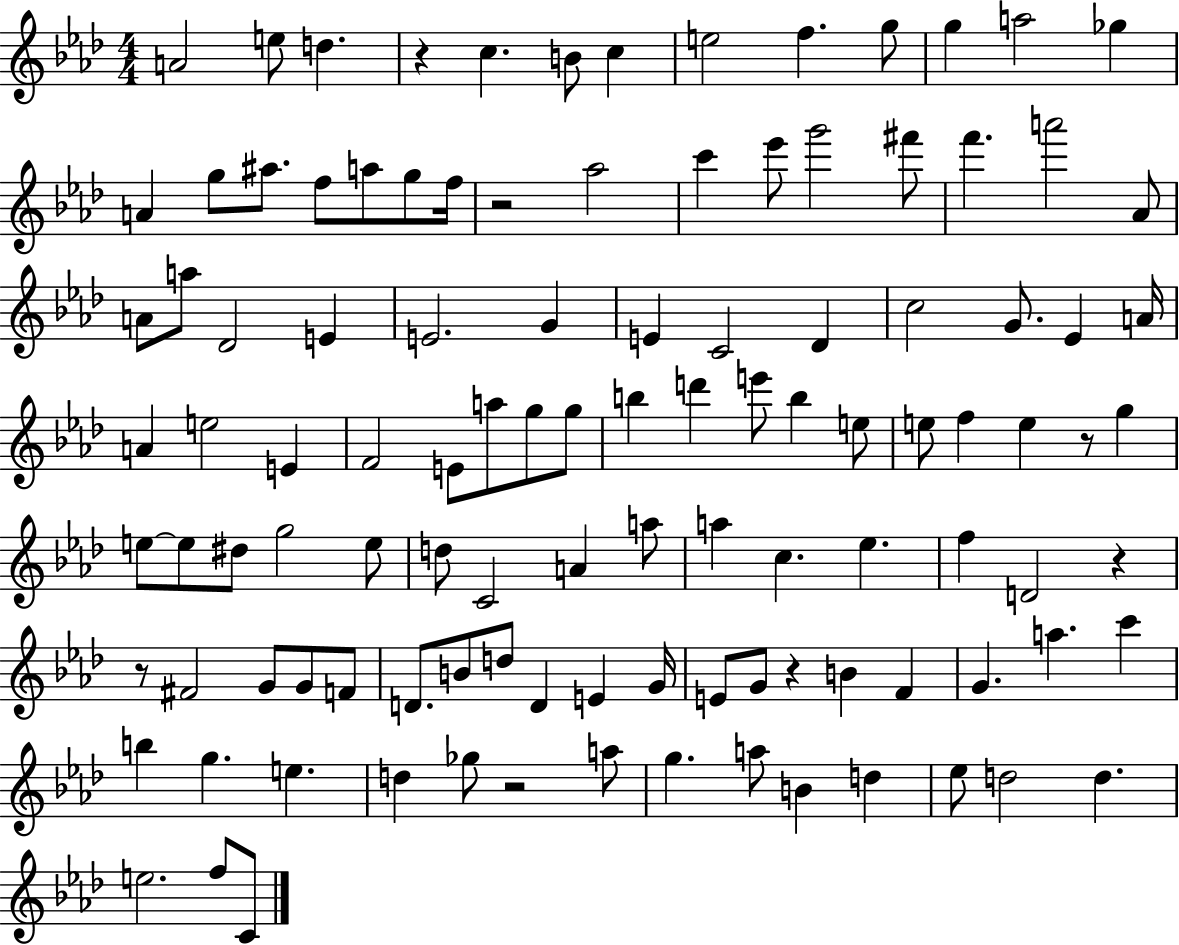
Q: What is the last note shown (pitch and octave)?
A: C4